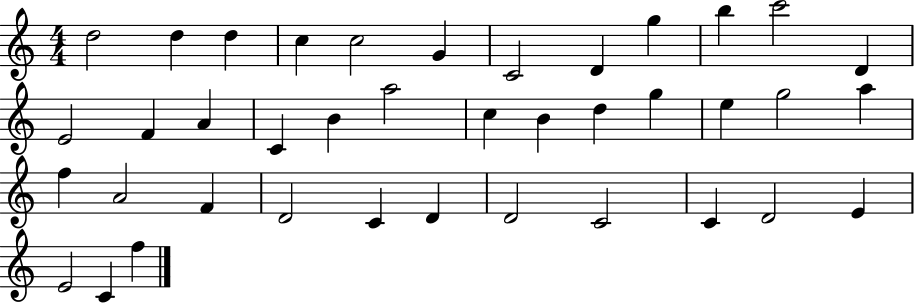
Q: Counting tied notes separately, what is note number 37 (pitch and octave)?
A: E4